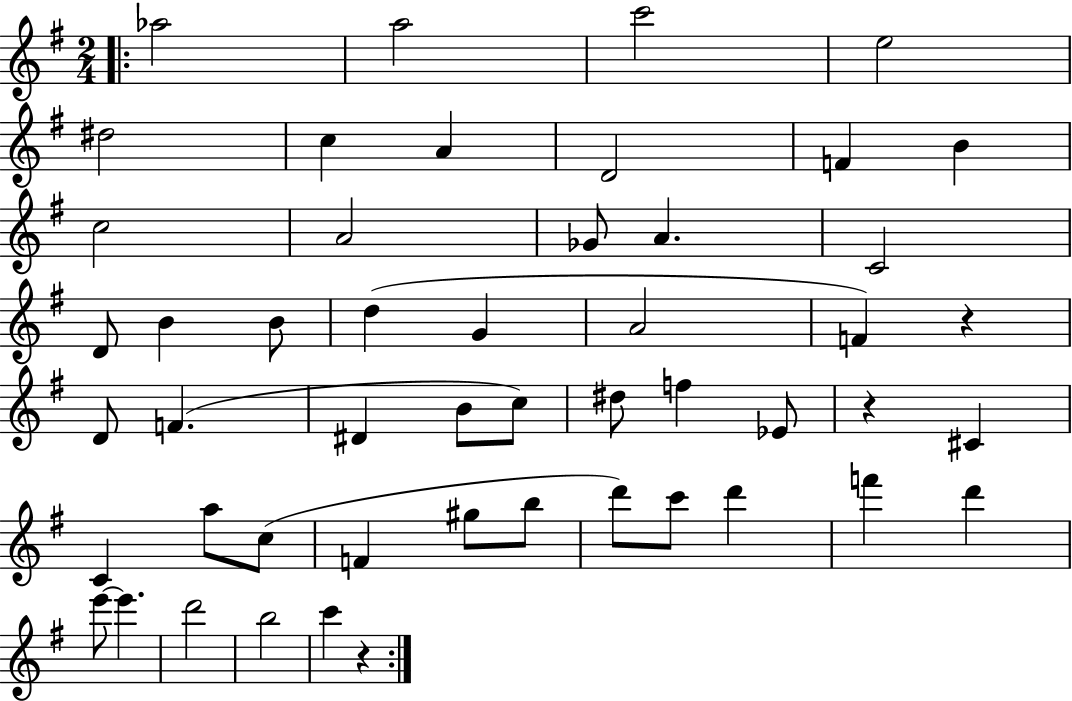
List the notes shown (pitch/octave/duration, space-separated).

Ab5/h A5/h C6/h E5/h D#5/h C5/q A4/q D4/h F4/q B4/q C5/h A4/h Gb4/e A4/q. C4/h D4/e B4/q B4/e D5/q G4/q A4/h F4/q R/q D4/e F4/q. D#4/q B4/e C5/e D#5/e F5/q Eb4/e R/q C#4/q C4/q A5/e C5/e F4/q G#5/e B5/e D6/e C6/e D6/q F6/q D6/q E6/e E6/q. D6/h B5/h C6/q R/q